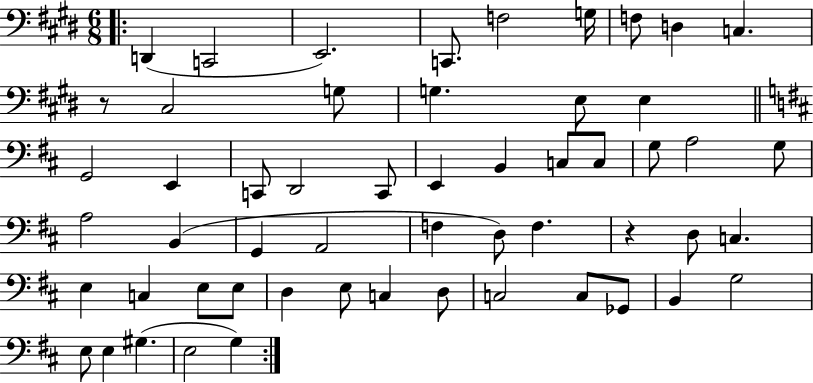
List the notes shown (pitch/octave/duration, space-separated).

D2/q C2/h E2/h. C2/e. F3/h G3/s F3/e D3/q C3/q. R/e C#3/h G3/e G3/q. E3/e E3/q G2/h E2/q C2/e D2/h C2/e E2/q B2/q C3/e C3/e G3/e A3/h G3/e A3/h B2/q G2/q A2/h F3/q D3/e F3/q. R/q D3/e C3/q. E3/q C3/q E3/e E3/e D3/q E3/e C3/q D3/e C3/h C3/e Gb2/e B2/q G3/h E3/e E3/q G#3/q. E3/h G3/q